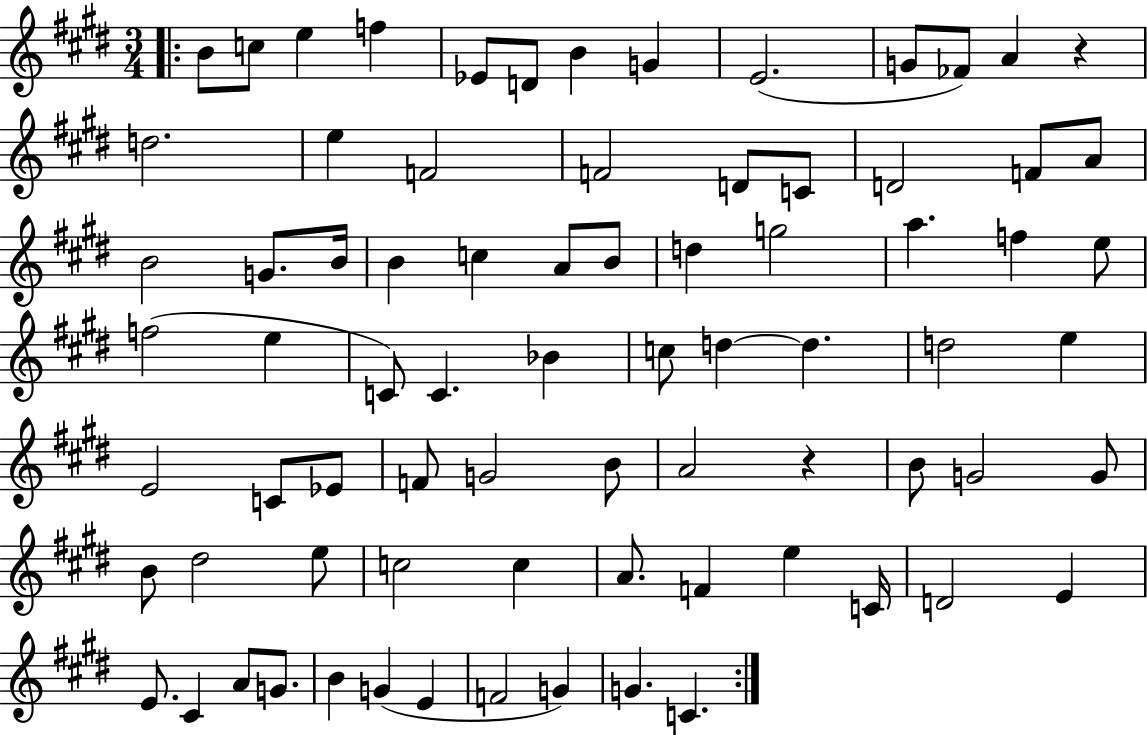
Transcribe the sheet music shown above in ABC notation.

X:1
T:
M:3/4
L:1/8
K:E
|: B =c e2 =f2 | _E =D B2 =G2 | (E6 | =G _F) A2 z2 |
=d6 | e2 =F4 | =F4 =D =C | =D4 =F A |
B4 =G3/2 B/2 | B2 =c2 A B | =d2 =g4 | a3 =f2 e |
(=f4 e2 | =C) =C3 _B2 | =c =d2- =d3 | =d4 e2 |
E4 =C _E | =F =G4 B | A4 z2 | B =G4 =G |
B d4 e | =c4 =c2 | A3/2 =F2 e2 =C/2 | =D4 E2 |
E3/2 C2 A =G3/2 | B2 (=G2 E2 | =F4 =G2) | =G3 =C3 :|